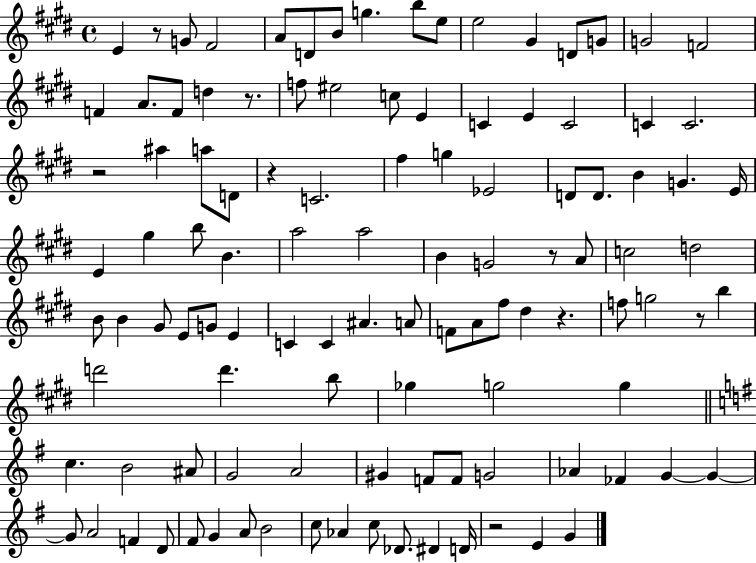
{
  \clef treble
  \time 4/4
  \defaultTimeSignature
  \key e \major
  e'4 r8 g'8 fis'2 | a'8 d'8 b'8 g''4. b''8 e''8 | e''2 gis'4 d'8 g'8 | g'2 f'2 | \break f'4 a'8. f'8 d''4 r8. | f''8 eis''2 c''8 e'4 | c'4 e'4 c'2 | c'4 c'2. | \break r2 ais''4 a''8 d'8 | r4 c'2. | fis''4 g''4 ees'2 | d'8 d'8. b'4 g'4. e'16 | \break e'4 gis''4 b''8 b'4. | a''2 a''2 | b'4 g'2 r8 a'8 | c''2 d''2 | \break b'8 b'4 gis'8 e'8 g'8 e'4 | c'4 c'4 ais'4. a'8 | f'8 a'8 fis''8 dis''4 r4. | f''8 g''2 r8 b''4 | \break d'''2 d'''4. b''8 | ges''4 g''2 g''4 | \bar "||" \break \key e \minor c''4. b'2 ais'8 | g'2 a'2 | gis'4 f'8 f'8 g'2 | aes'4 fes'4 g'4~ g'4~ | \break g'8 a'2 f'4 d'8 | fis'8 g'4 a'8 b'2 | c''8 aes'4 c''8 des'8. dis'4 d'16 | r2 e'4 g'4 | \break \bar "|."
}